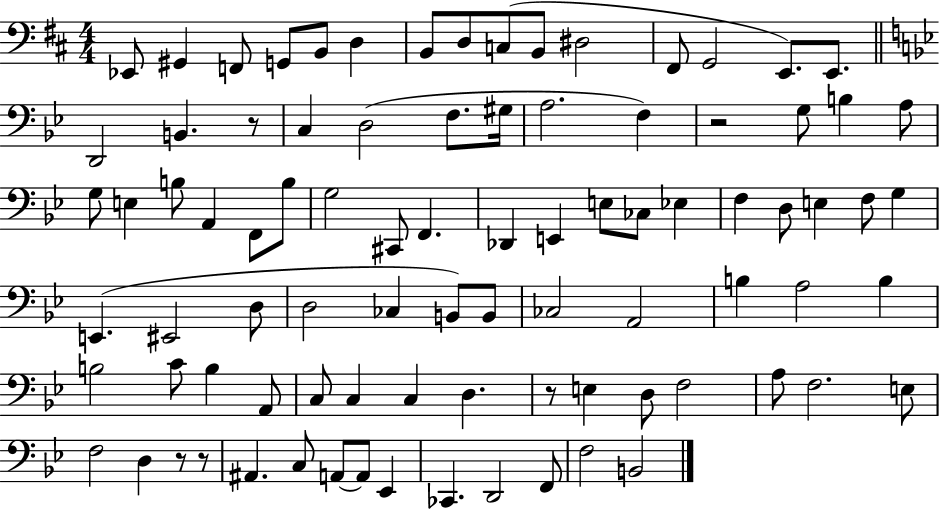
{
  \clef bass
  \numericTimeSignature
  \time 4/4
  \key d \major
  ees,8 gis,4 f,8 g,8 b,8 d4 | b,8 d8 c8( b,8 dis2 | fis,8 g,2 e,8.) e,8. | \bar "||" \break \key bes \major d,2 b,4. r8 | c4 d2( f8. gis16 | a2. f4) | r2 g8 b4 a8 | \break g8 e4 b8 a,4 f,8 b8 | g2 cis,8 f,4. | des,4 e,4 e8 ces8 ees4 | f4 d8 e4 f8 g4 | \break e,4.( eis,2 d8 | d2 ces4 b,8) b,8 | ces2 a,2 | b4 a2 b4 | \break b2 c'8 b4 a,8 | c8 c4 c4 d4. | r8 e4 d8 f2 | a8 f2. e8 | \break f2 d4 r8 r8 | ais,4. c8 a,8~ a,8 ees,4 | ces,4. d,2 f,8 | f2 b,2 | \break \bar "|."
}